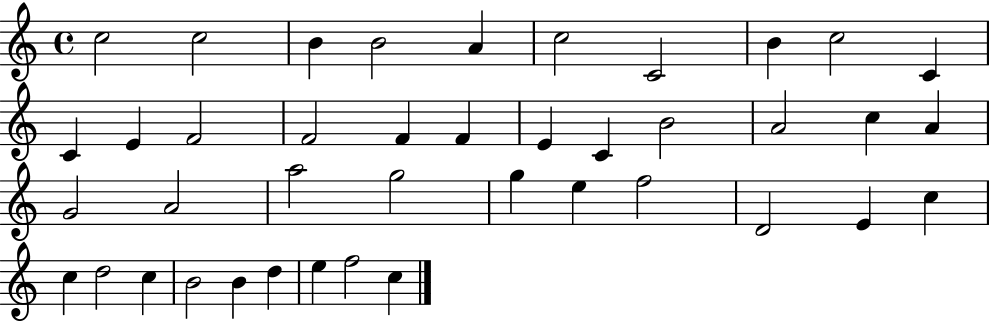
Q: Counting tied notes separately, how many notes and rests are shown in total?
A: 41